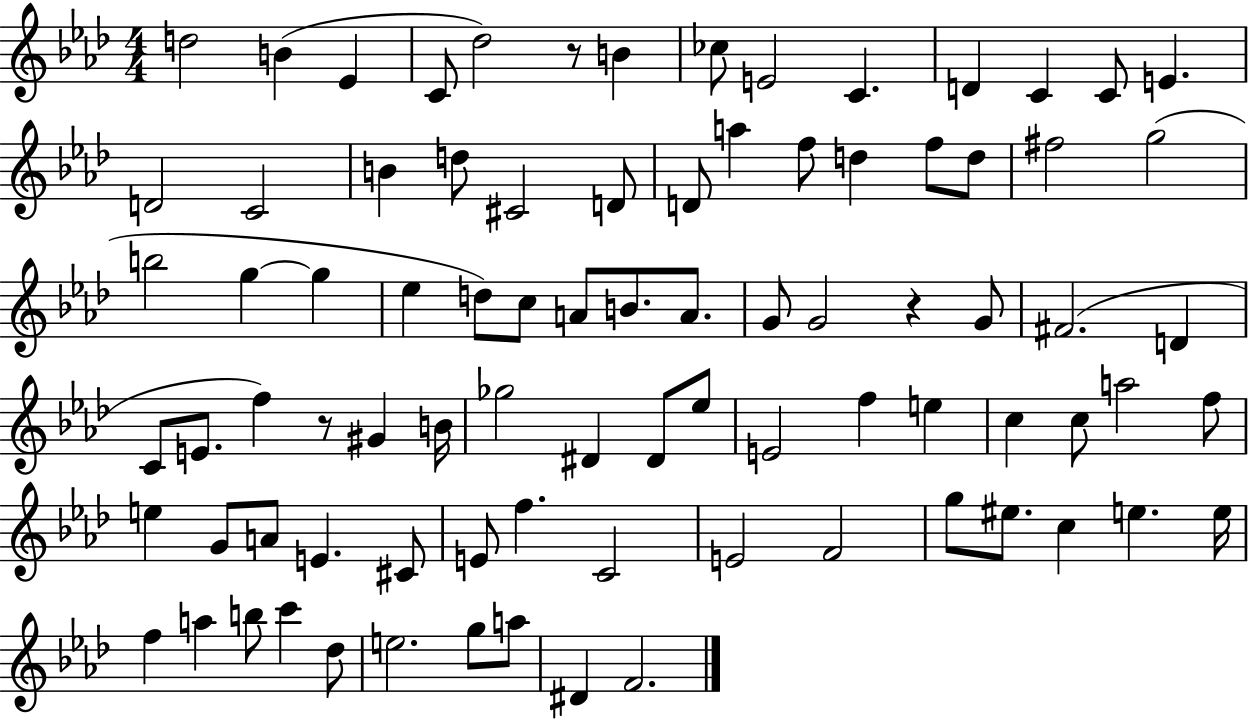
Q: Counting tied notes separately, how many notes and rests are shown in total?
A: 85